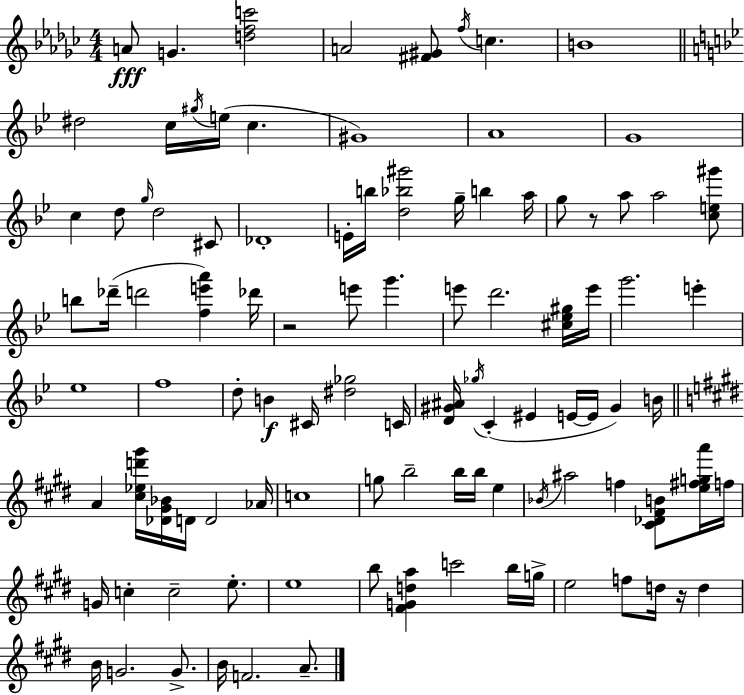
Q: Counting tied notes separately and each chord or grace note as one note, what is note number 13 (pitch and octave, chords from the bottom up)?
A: C5